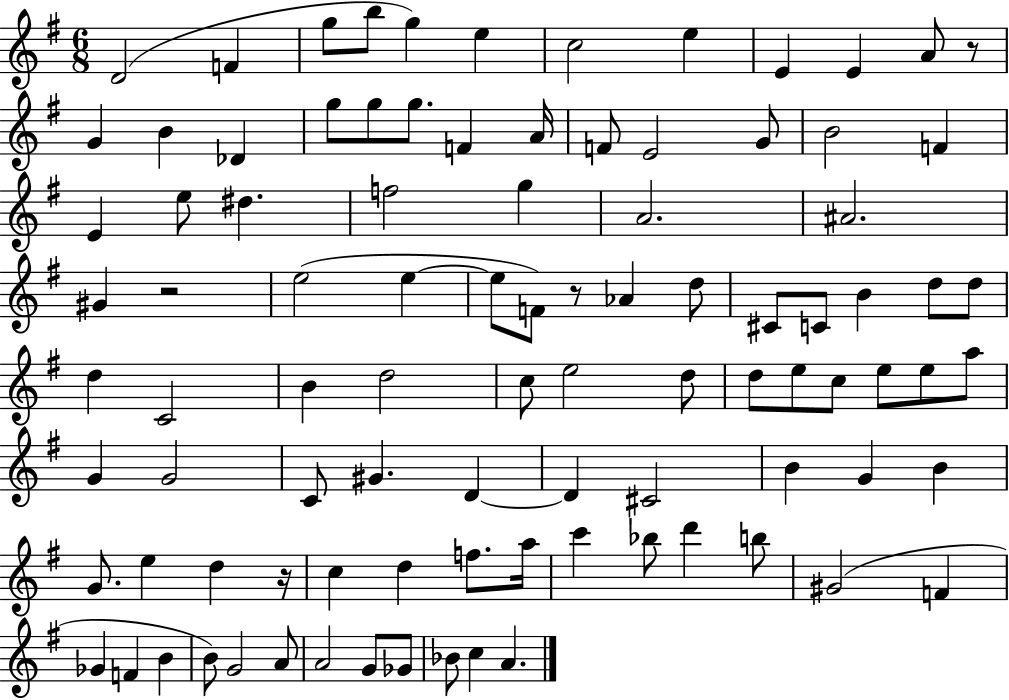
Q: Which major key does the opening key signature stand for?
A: G major